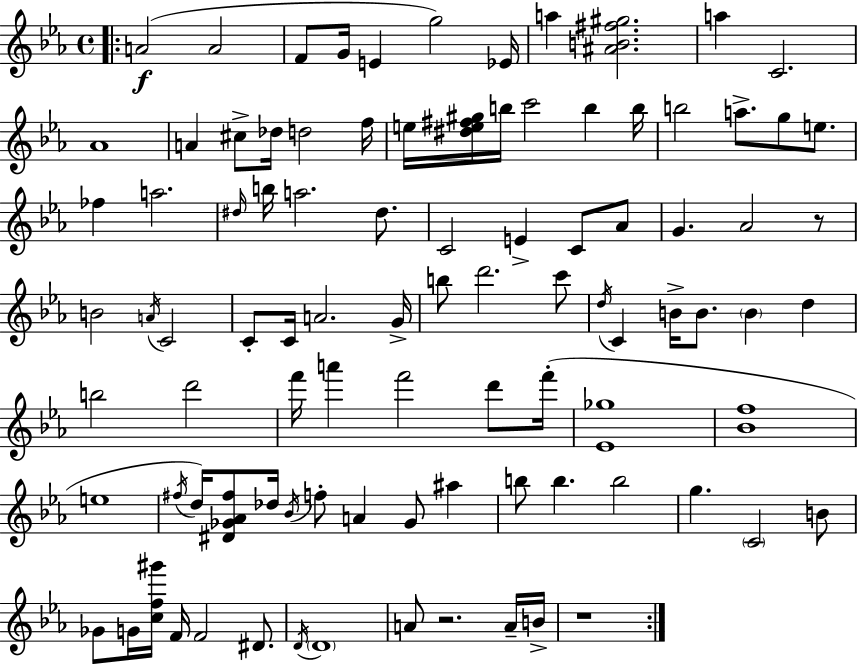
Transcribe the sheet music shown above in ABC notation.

X:1
T:
M:C
L:1/8
K:Eb
|: (!f!=A4 =A4 | F G/2 =E2 g4) _E/2 | =a2 [^A=B^f^g]6 | =a2 C6 |
A8 | =A2 !accent!^c _d/2 =d4 f/2 | =e/2 [^d=e^f^g]/2 =b/2 c'4 =b2 =b/2 | =b4 !accent!=a3/2 g =e3/2 |
_f2 =a6 | {^d/2} =b/2 =a6 ^d3/2 | C4 !accent!=E2 C A | G3 A4 z |
=B4 {/=A/2} C4 | .C C/2 =A6 !accent!G/2 | =b d'6 c' | {/d/2} C2 !accent!=B/2 =B3/2 =B2 d2 |
=b4 d'4 | f'/2 =a'2 f'4 d' (.f'/2 | [E_g]8 | [Bf]8 |
=e8 | {/^f/2} d/2) [^D_GA^f] _d/2 {/B/2} .=f =A2 _G ^a2 | =b =b3 =b4 | g3 C4 =B |
_G =G/2 [cf^g']/2 F/2 F4 ^D3/2 | {/D/2} D8 | =A z6 !tenuto!=A/2 !accent!=B/2 | z8 :|